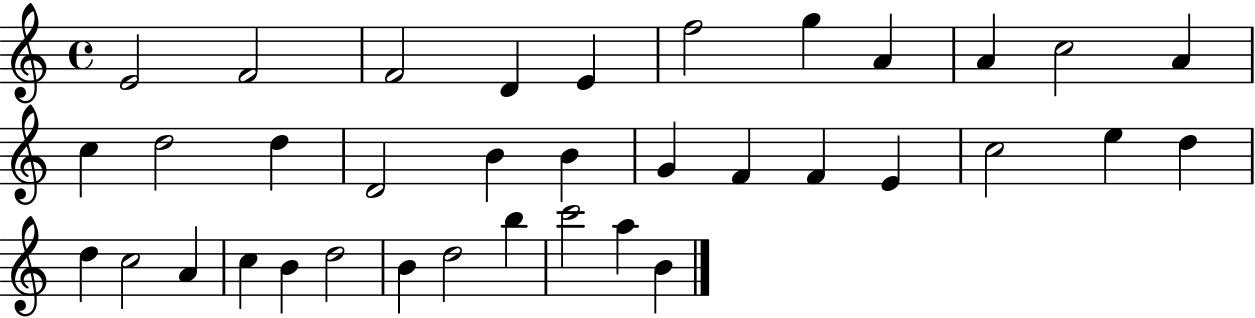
{
  \clef treble
  \time 4/4
  \defaultTimeSignature
  \key c \major
  e'2 f'2 | f'2 d'4 e'4 | f''2 g''4 a'4 | a'4 c''2 a'4 | \break c''4 d''2 d''4 | d'2 b'4 b'4 | g'4 f'4 f'4 e'4 | c''2 e''4 d''4 | \break d''4 c''2 a'4 | c''4 b'4 d''2 | b'4 d''2 b''4 | c'''2 a''4 b'4 | \break \bar "|."
}